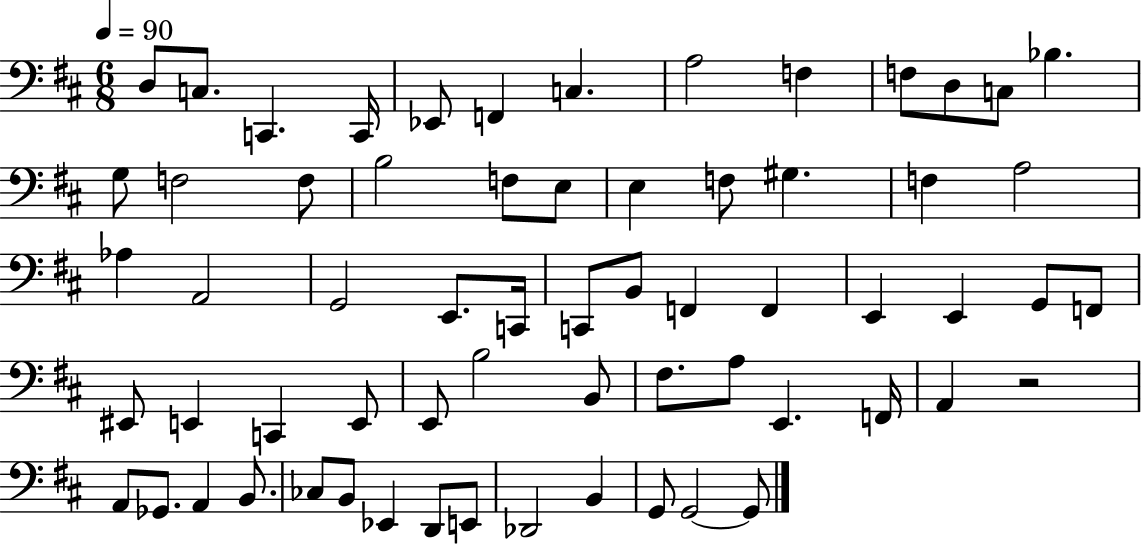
{
  \clef bass
  \numericTimeSignature
  \time 6/8
  \key d \major
  \tempo 4 = 90
  d8 c8. c,4. c,16 | ees,8 f,4 c4. | a2 f4 | f8 d8 c8 bes4. | \break g8 f2 f8 | b2 f8 e8 | e4 f8 gis4. | f4 a2 | \break aes4 a,2 | g,2 e,8. c,16 | c,8 b,8 f,4 f,4 | e,4 e,4 g,8 f,8 | \break eis,8 e,4 c,4 e,8 | e,8 b2 b,8 | fis8. a8 e,4. f,16 | a,4 r2 | \break a,8 ges,8. a,4 b,8. | ces8 b,8 ees,4 d,8 e,8 | des,2 b,4 | g,8 g,2~ g,8 | \break \bar "|."
}